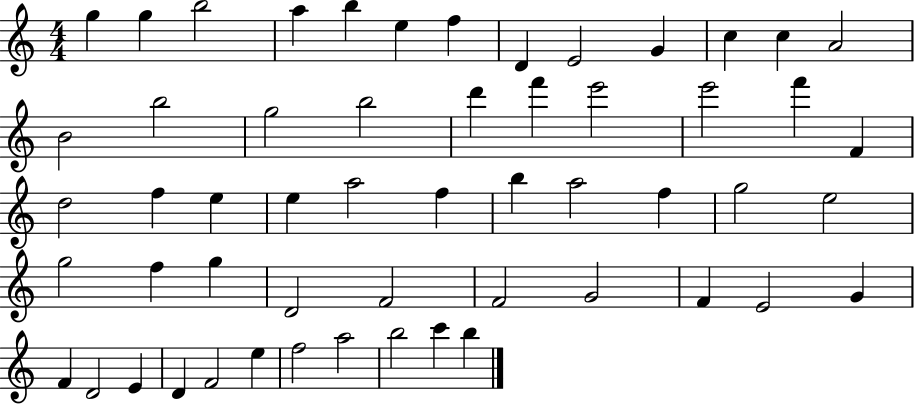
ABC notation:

X:1
T:
M:4/4
L:1/8
K:C
g2 g2 b4 | a2 b2 e2 f2 | D2 E4 G2 | c2 c2 A4 |
B4 b4 | g4 b4 | d'2 f'2 e'4 | e'4 f'2 F2 |
d4 f2 e2 | e2 a4 f2 | b2 a4 f2 | g4 e4 |
g4 f2 g2 | D4 F4 | F4 G4 | F2 E4 G2 |
F2 D4 E2 | D2 F4 e2 | f4 a4 | b4 c'2 b2 |]